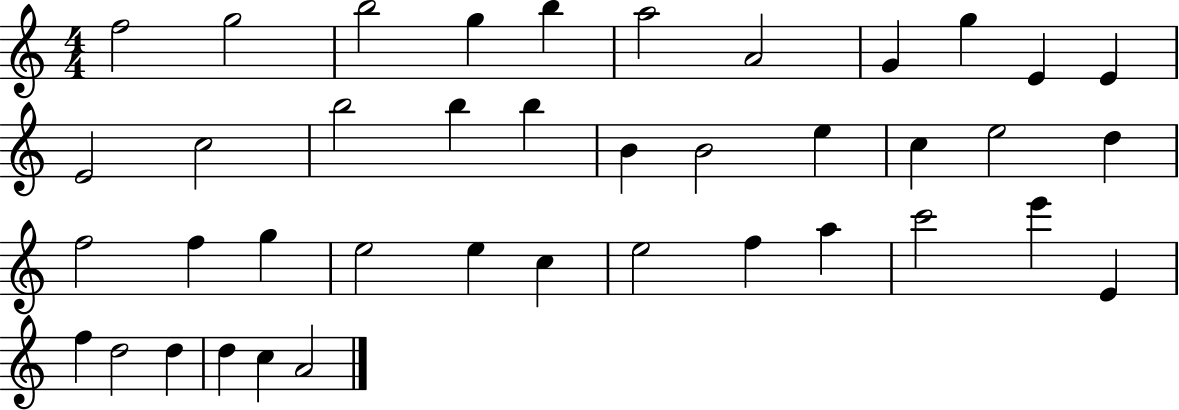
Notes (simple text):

F5/h G5/h B5/h G5/q B5/q A5/h A4/h G4/q G5/q E4/q E4/q E4/h C5/h B5/h B5/q B5/q B4/q B4/h E5/q C5/q E5/h D5/q F5/h F5/q G5/q E5/h E5/q C5/q E5/h F5/q A5/q C6/h E6/q E4/q F5/q D5/h D5/q D5/q C5/q A4/h